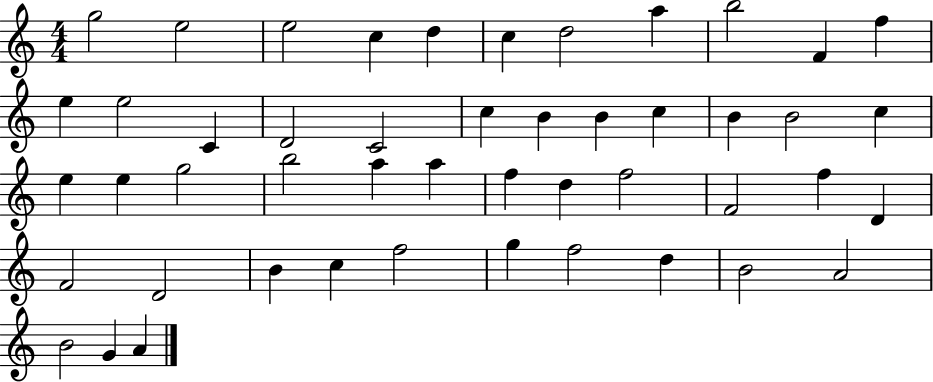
{
  \clef treble
  \numericTimeSignature
  \time 4/4
  \key c \major
  g''2 e''2 | e''2 c''4 d''4 | c''4 d''2 a''4 | b''2 f'4 f''4 | \break e''4 e''2 c'4 | d'2 c'2 | c''4 b'4 b'4 c''4 | b'4 b'2 c''4 | \break e''4 e''4 g''2 | b''2 a''4 a''4 | f''4 d''4 f''2 | f'2 f''4 d'4 | \break f'2 d'2 | b'4 c''4 f''2 | g''4 f''2 d''4 | b'2 a'2 | \break b'2 g'4 a'4 | \bar "|."
}